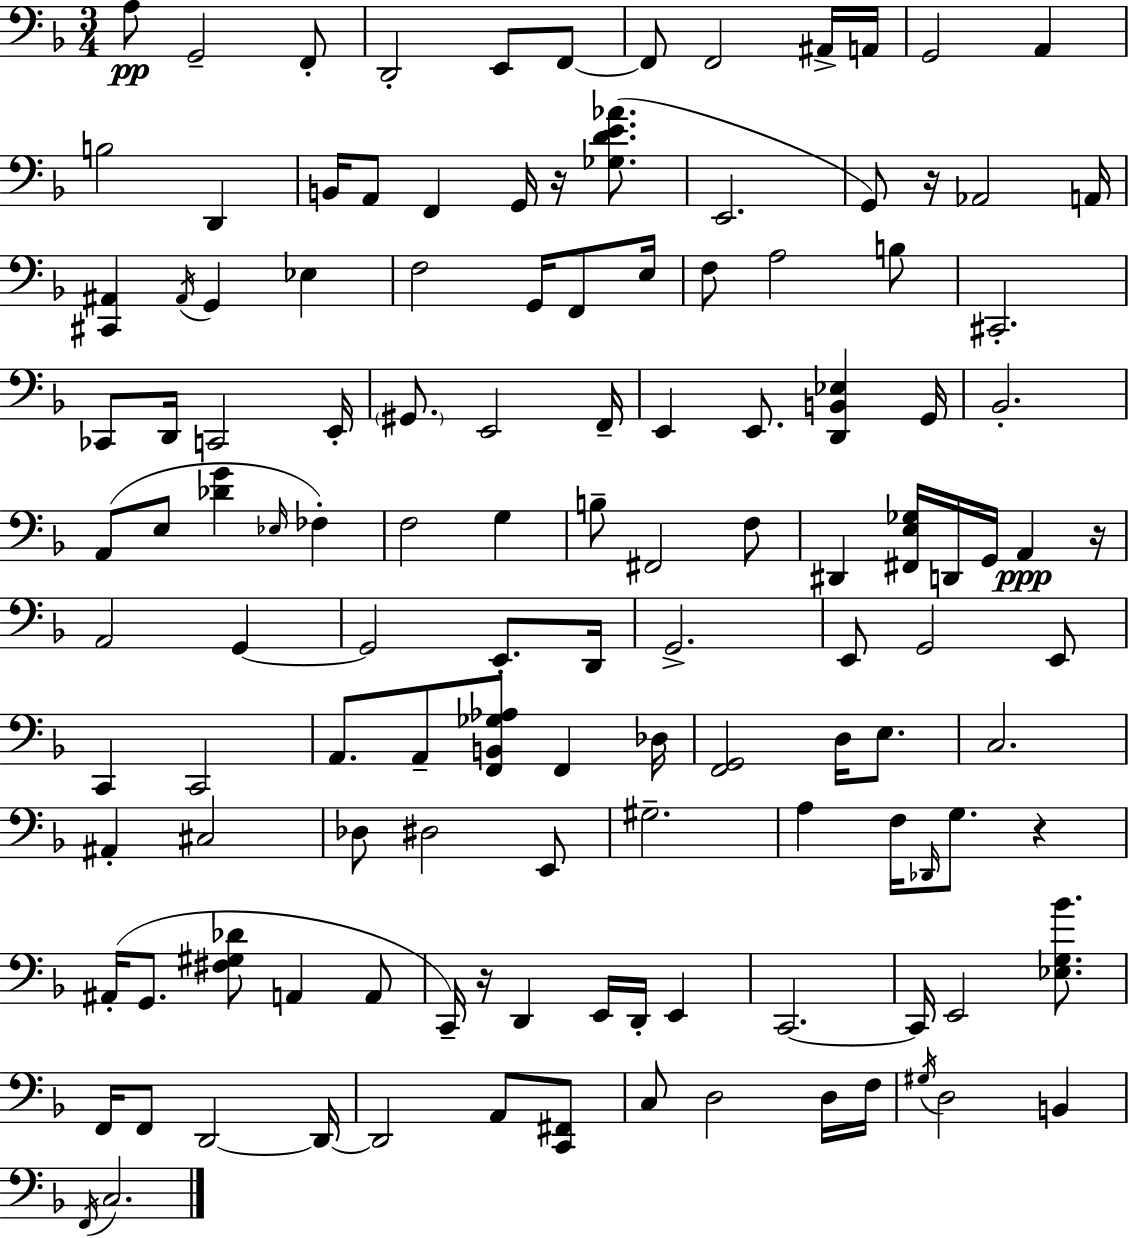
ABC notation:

X:1
T:
M:3/4
L:1/8
K:Dm clef=bass
!pp!A, !tenuto!G,,4 .F,, | .D,,4 E,, F,,- | F,, F,,4 !accent!^A,,/2 =A,,/2 | G,,4 A,,2 |
=B,4 D,,2 | =B,,/2 A,, F,,2 G,,/2 z/2 ([_G,DE_A]3/2 | E,,6 | G,,) z/2 _A,,4 =A,,/2 |
[^C,,^A,,]2 {/^A,,/2} G,,2 _E,2 | F,4 G,,/2 F,, E,/2 | F, A,4 =B, | .^C,,6 |
_C,, D,,/2 =C,,4 .E,,/2 | ^G,,3/2 E,,4 !tenuto!F,,/2 | E,,2 E,,3/2 [D,,=B,,_E,]2 G,,/2 | .B,,6 |
(A,, E, [_DG]2 {_E,/2} ._F,2) | F,4 G,2 | !tenuto!=B, ^F,,4 =F, | ^D,,2 [^F,,E,_G,]/2 =D,,/2 =G,,/2 !ppp!A,,2 z/2 |
A,,4 G,,2- | G,,4 .E,,3/2 D,,/2 | !accent!G,,6 | E,, G,,4 E,, |
C,,2 C,,4 | A,,3/2 !tenuto!A,, [F,,=B,,_G,_A,] F,,2 _D,/2 | [F,,G,,]4 D,/2 E,3/2 | C,6 |
.^A,,2 ^C,4 | _D, ^D,4 E,, | !tenuto!^G,6 | A,2 F,/2 {_D,,/2} G,3/2 z2 |
(.^A,,/2 G,,3/2 [^F,^G,_D] =A,,2 =A,, | !tenuto!C,,/2) z/2 D,,2 E,,/2 .D,,/2 E,,2 | C,,6- | C,,/2 E,,4 [_E,G,B]3/2 |
F,,/2 F,, D,,4- D,,/2- | D,,4 A,, [C,,^F,,] | C, D,4 D,/2 F,/2 | {/^G,/2} D,4 =B,,2 |
{/F,,/2} C,6 |]